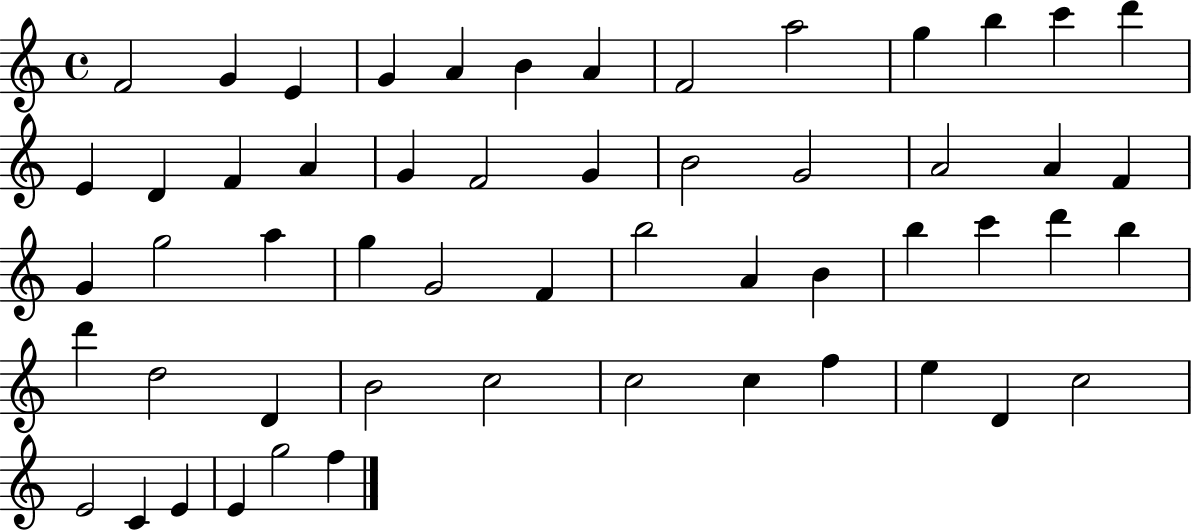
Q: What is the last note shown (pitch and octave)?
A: F5